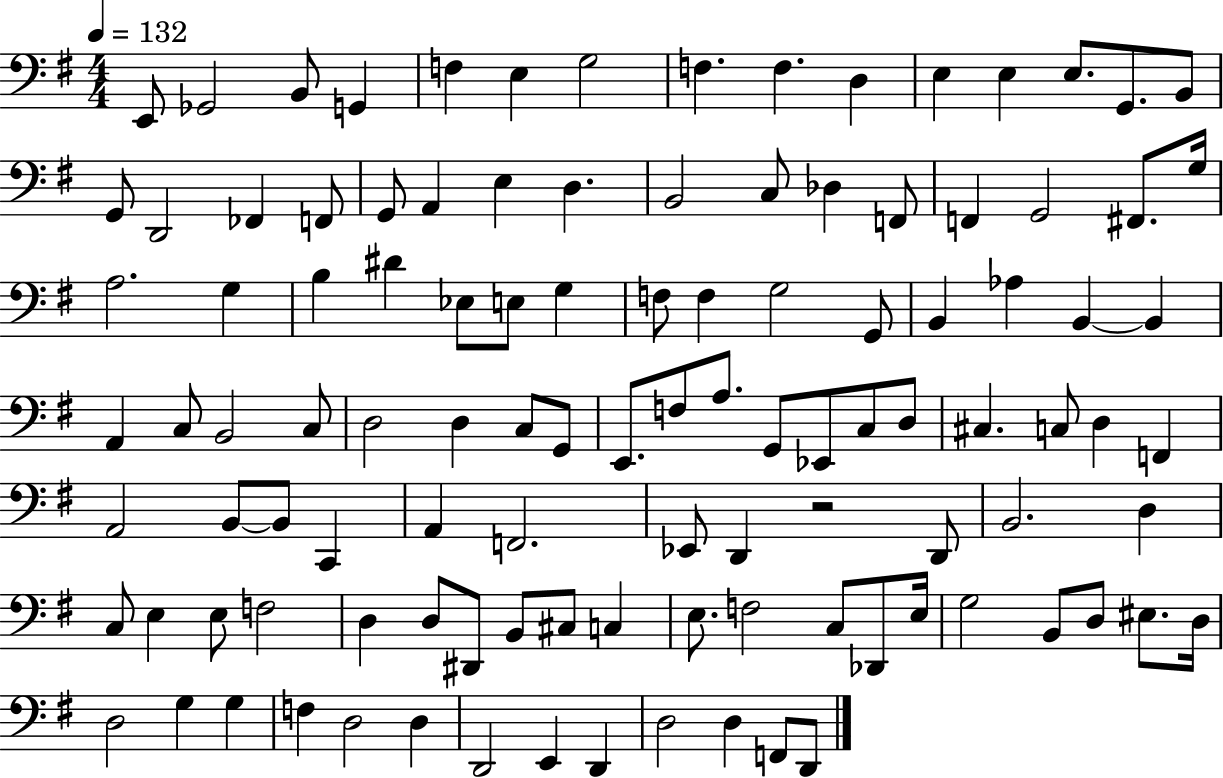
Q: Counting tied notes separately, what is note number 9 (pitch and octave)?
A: F3